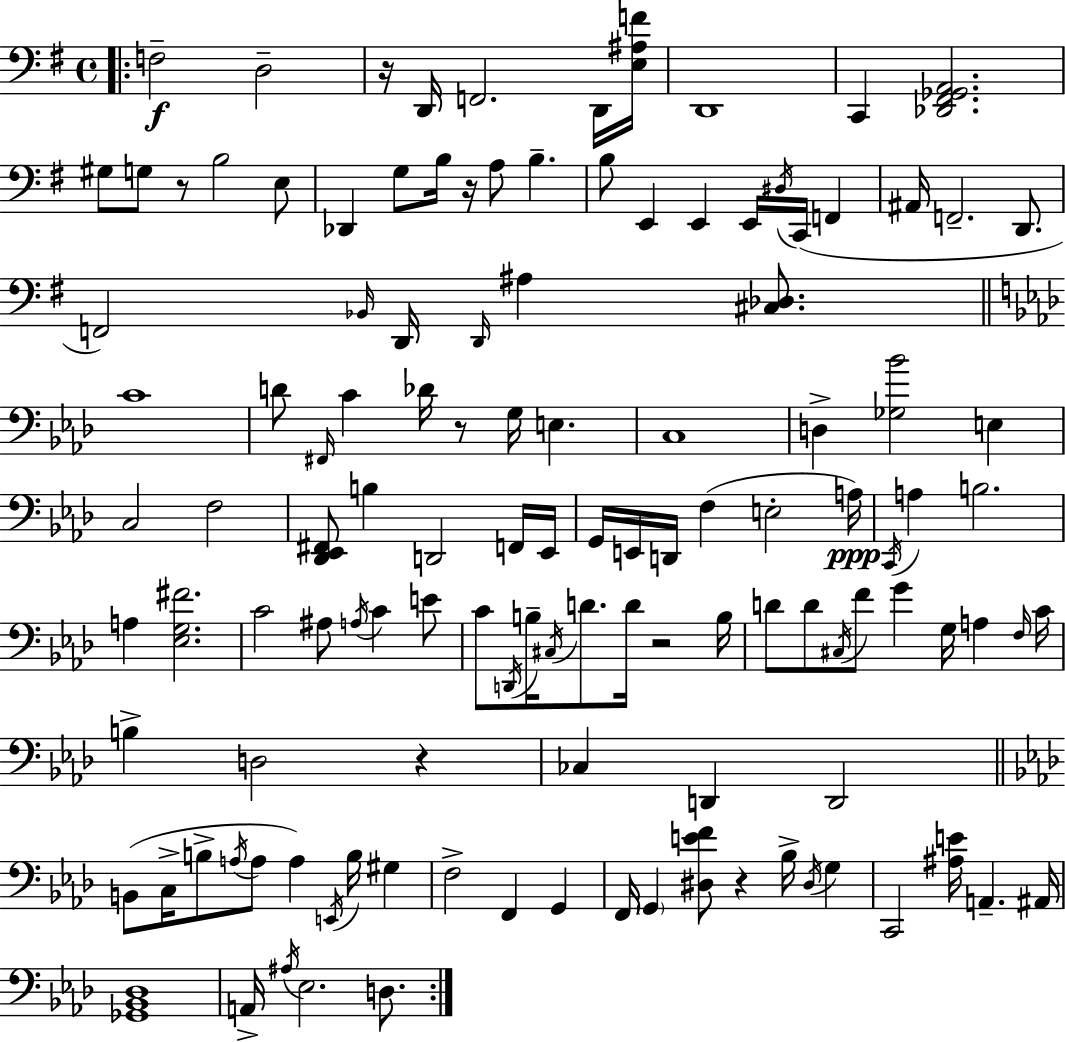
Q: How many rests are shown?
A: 7